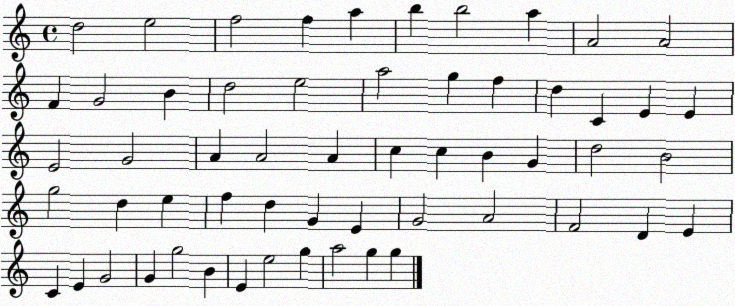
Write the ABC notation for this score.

X:1
T:
M:C
L:1/8
K:C
d4 e4 | f4 f2 a2 | b2 b4 a2 | A4 A4 |
F2 G4 B2 | d4 e4 | a4 g2 f2 | d2 C2 E2 E2 |
E4 G4 | A2 A4 A2 | c2 c2 B2 G2 | d4 B4 |
g4 d2 e2 | f2 d2 G2 E2 | G4 A4 | F4 D2 E2 |
C2 E2 G4 | G2 g4 B2 | E2 e4 g2 | a4 g2 g2 |]